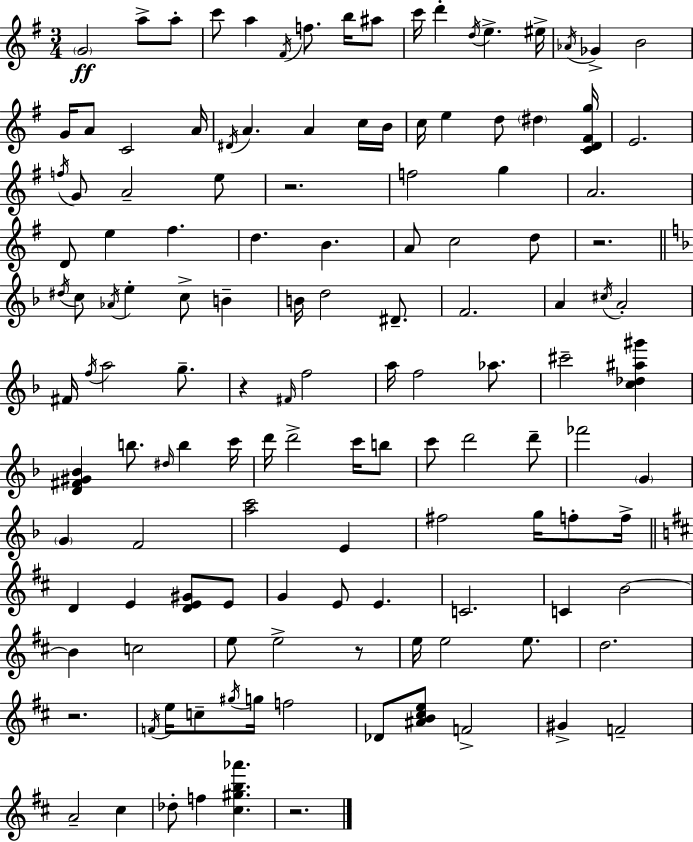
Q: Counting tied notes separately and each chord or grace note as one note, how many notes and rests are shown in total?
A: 133